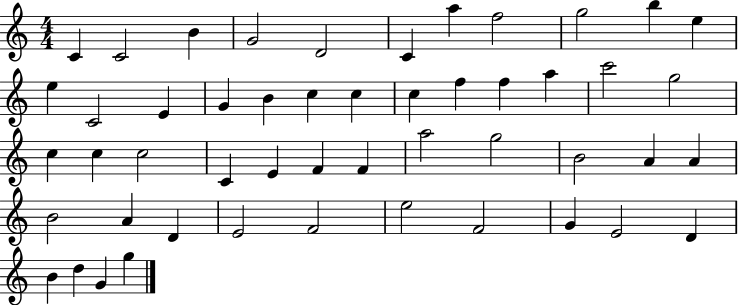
C4/q C4/h B4/q G4/h D4/h C4/q A5/q F5/h G5/h B5/q E5/q E5/q C4/h E4/q G4/q B4/q C5/q C5/q C5/q F5/q F5/q A5/q C6/h G5/h C5/q C5/q C5/h C4/q E4/q F4/q F4/q A5/h G5/h B4/h A4/q A4/q B4/h A4/q D4/q E4/h F4/h E5/h F4/h G4/q E4/h D4/q B4/q D5/q G4/q G5/q